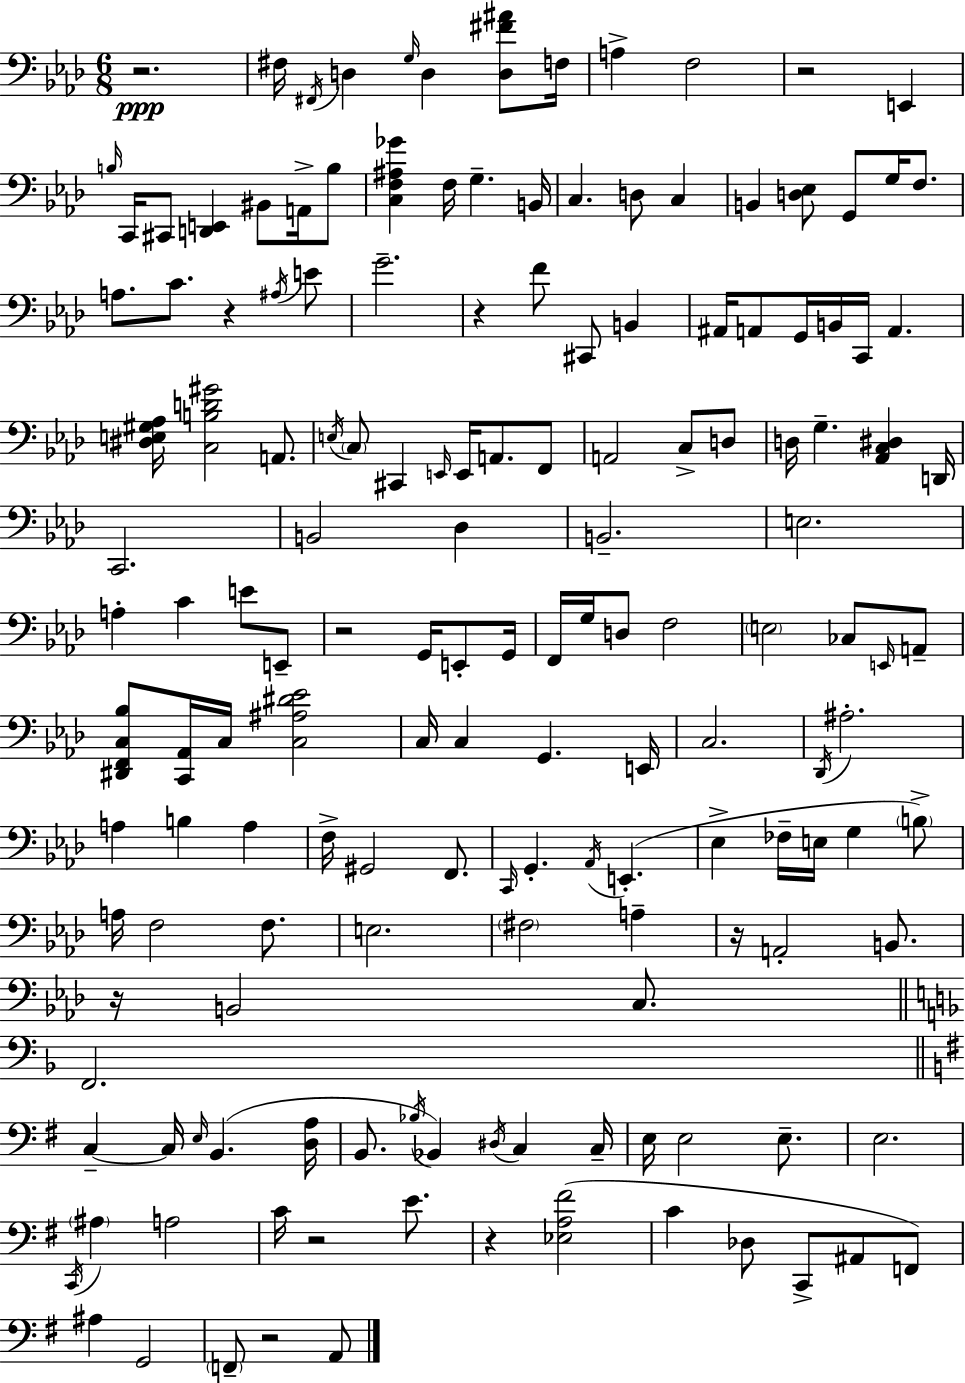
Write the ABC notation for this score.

X:1
T:
M:6/8
L:1/8
K:Ab clef=bass
!ppp!z6 | ^F,/2 {/^F,,/2} =D,2 {G,/2} =D,2 [=D,^F^A] =F,/2 | !accent!=A,2 F,4 | z4 =E,,2 |
{=B,/2} C,,/2 ^C,, [=D,,=E,,]2 ^B,, !accent!=A,,/2 =B, | [C,F,^A,_G]2 F,/2 !tenuto!=G,3 =B,,/2 | C,3 =D, C,2 | =B,,2 [=D,E,] G,, G,/2 F,3/2 |
=A,3/2 C3/2 z2 {/^A,/2} =E | !tenuto!G6 | z2 F ^C,, =B,,2 | ^A,,/2 =A,, G,,/2 =B,,/2 C,,/2 =A,,3 |
[^D,=E,^G,A,]/2 [C,=B,=D^G]4 =A,,3/2 | {/=E,/2} C, ^C,,2 {=E,,/2} =E,,/2 =A,,3/2 F,, | =A,,4 !accent!C, =D, | =D,/2 !tenuto!G,3 [A,,C,^D,]2 =D,,/2 |
C,,6 | =B,,4 D,2 | !tenuto!=B,,6 | =E,6 |
.=A,2 C2 =E !tenuto!=E,, | z4 G,,/2 .=E,, G,,/2 | F,,/2 G,/2 =D, F,4 | =E,4 _C, {=E,,/2} !tenuto!=A,, |
[^D,,F,,C,B,] [C,,A,,]/2 C,/2 [C,^A,^DE]4 | C,/2 C,2 G,,3 =E,,/2 | C,6 | {/D,,/2} .^A,6 |
=A,2 =B,2 =A,2 | !accent!F,/2 ^G,,4 F,,3/2 | {C,,/2} .G,,3 {/A,,/2} (.=E,,3 | !accent!E,2 !tenuto!_F,/2 =E,/2 G,2 !accent!=B,) |
=A,/2 F,4 F,3/2 | =E,6 | ^F,4 !tenuto!=A,2 | z/2 .=A,,4 =B,,3/2 |
z/2 =B,,4 C,3/2 ||
K:F clef=bass
F,,6 ||
K:G clef=bass
!tenuto!C,2- C,/2 {E,/2} (B,,3 [D,A,]/2 | B,,3/2 {/_B,/2} _B,,2) {/^D,/2} C,2 !tenuto!C,/2 | E,/2 E,4 !tenuto!E,3/2 | E,6 |
{/C,,/2} ^A,2 =A,4 | C/2 z4 E3/2 | z2 ([_E,A,F]4 | C2 _D, !accent!C,, ^A,, =F,,) |
^A,2 G,,4 | !tenuto!=F,, z4 A,, |]